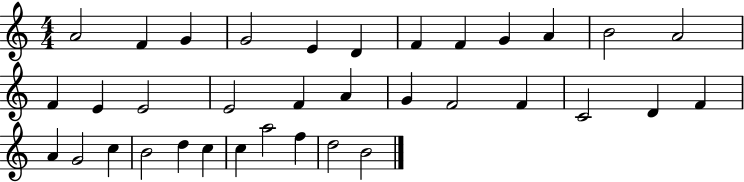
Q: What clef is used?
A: treble